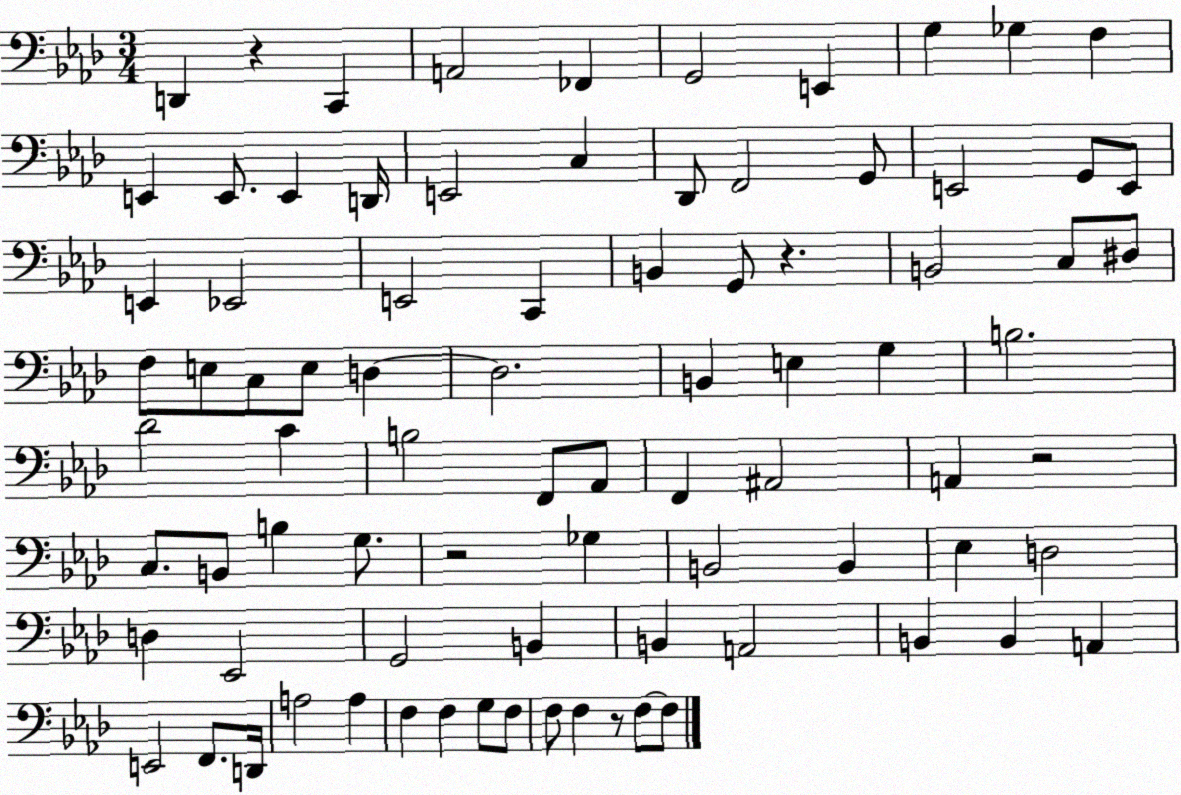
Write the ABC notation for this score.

X:1
T:
M:3/4
L:1/8
K:Ab clef=bass
=D,,2 z2 C,,2 | =A,,4 _F,,2 | G,,4 =E,,2 | G,2 _G,2 F,2 |
=E,,2 =E,,3/2 =E,,2 =D,,/2 | =E,,4 C,2 | D,, F,,4 G,, | =E,,4 G,, =E,, |
=E,,2 _E,,4 | =E,,4 C,,2 | =B,,2 G,, z3 | =B,,4 C, ^D, |
F, =E, C, =E, =D,2- | =D,6 | =B,,2 =E,2 G,2 | =B,6 |
D4 C2 | =B,4 F,, A,, | F,,2 ^A,,4 | =A,,2 z4 |
C,3/2 =B,, =B,2 G,3/2 | z4 _G,2 | =B,,4 =B,,2 | E,2 =D,4 |
=D,2 E,,4 | G,,4 =B,,2 | =B,,2 =A,,4 | =B,,2 =B,,2 =A,,2 |
=E,,4 F,,3/2 =D,,/2 | =A,4 =A,2 | F,2 F,2 G, F, | F, F,2 z F,- F, |]